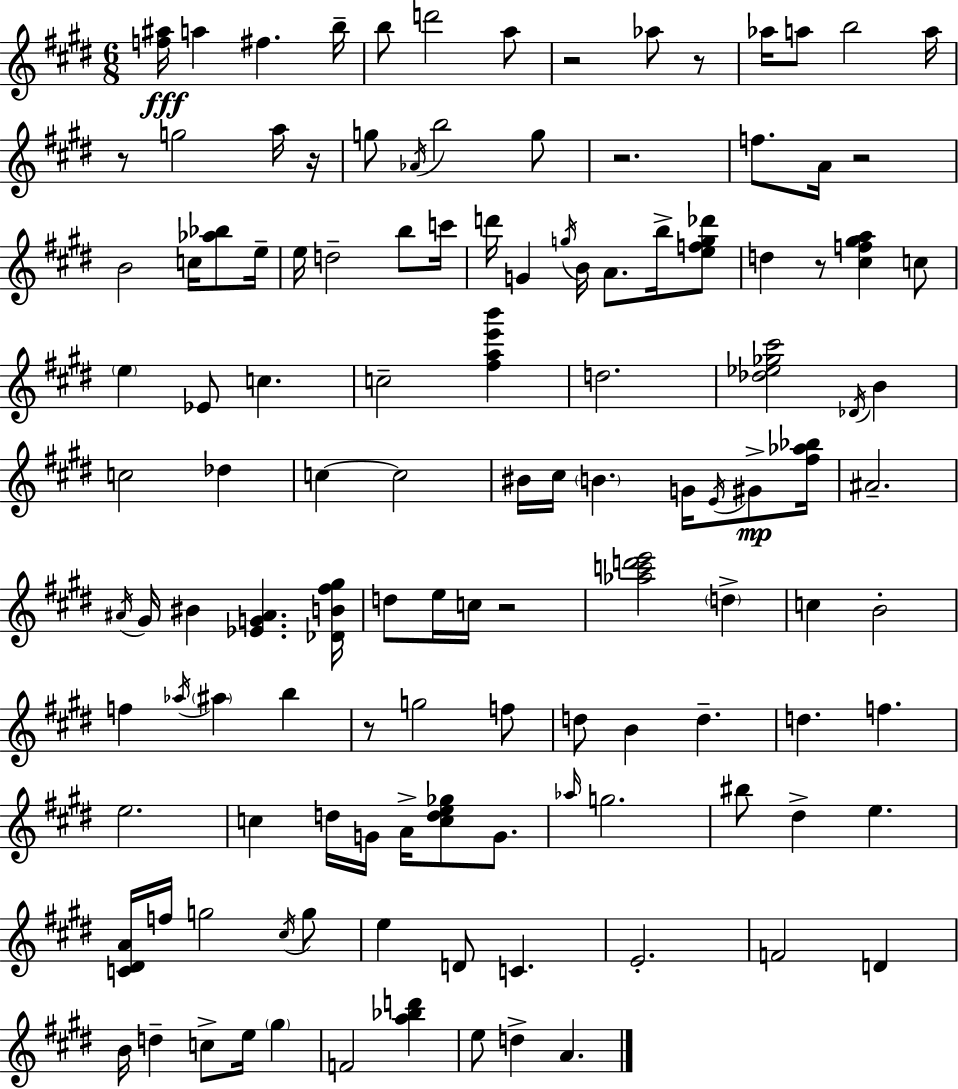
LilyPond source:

{
  \clef treble
  \numericTimeSignature
  \time 6/8
  \key e \major
  <f'' ais''>16\fff a''4 fis''4. b''16-- | b''8 d'''2 a''8 | r2 aes''8 r8 | aes''16 a''8 b''2 a''16 | \break r8 g''2 a''16 r16 | g''8 \acciaccatura { aes'16 } b''2 g''8 | r2. | f''8. a'16 r2 | \break b'2 c''16 <aes'' bes''>8 e''16-- | e''16 d''2-- b''8 c'''16 | d'''16 g'4 \acciaccatura { g''16 } b'16 a'8. b''16-> <e'' f'' g'' des'''>8 | d''4 r8 <cis'' f'' gis'' a''>4 c''8 | \break \parenthesize e''4 ees'8 c''4. | c''2-- <fis'' a'' e''' b'''>4 | d''2. | <des'' ees'' ges'' cis'''>2 \acciaccatura { des'16 } b'4 | \break c''2 des''4 | c''4~ c''2 | bis'16 cis''16 \parenthesize b'4. g'16 \acciaccatura { e'16 }\mp gis'8-> <fis'' aes'' bes''>16 | ais'2.-- | \break \acciaccatura { ais'16 } gis'16 bis'4 <ees' g' ais'>4. <des' b' fis'' gis''>16 | d''8 e''16 c''16 r2 | <aes'' c''' d''' e'''>2 \parenthesize d''4-> | c''4 b'2-. | \break f''4 \acciaccatura { aes''16 } \parenthesize ais''4 b''4 | r8 g''2 f''8 | d''8 b'4 d''4.-- | d''4. f''4. | \break e''2. | c''4 d''16 g'16 a'16-> <c'' d'' e'' ges''>8 g'8. | \grace { aes''16 } g''2. | bis''8 dis''4-> e''4. | \break <c' dis' a'>16 f''16 g''2 \acciaccatura { cis''16 } g''8 | e''4 d'8 c'4. | e'2.-. | f'2 d'4 | \break b'16 d''4-- c''8-> e''16 \parenthesize gis''4 | f'2 <a'' bes'' d'''>4 | e''8 d''4-> a'4. | \bar "|."
}